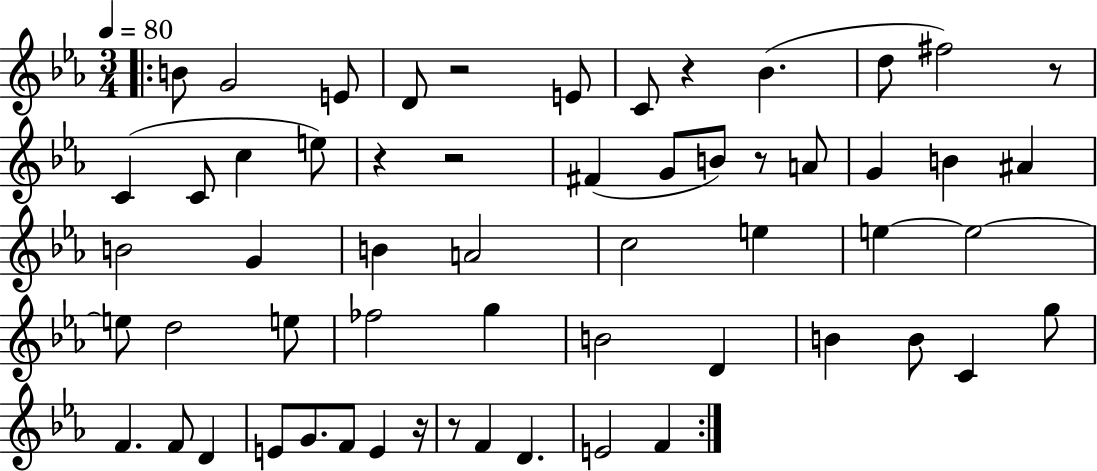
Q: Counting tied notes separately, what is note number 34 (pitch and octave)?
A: B4